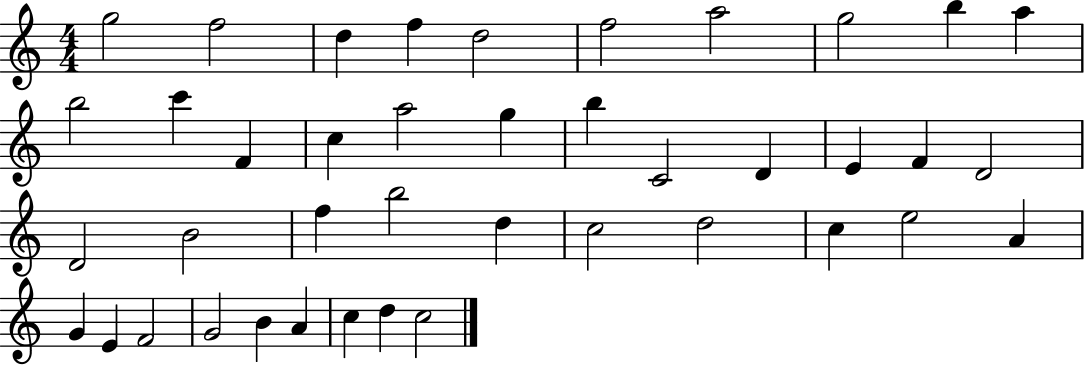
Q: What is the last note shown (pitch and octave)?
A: C5